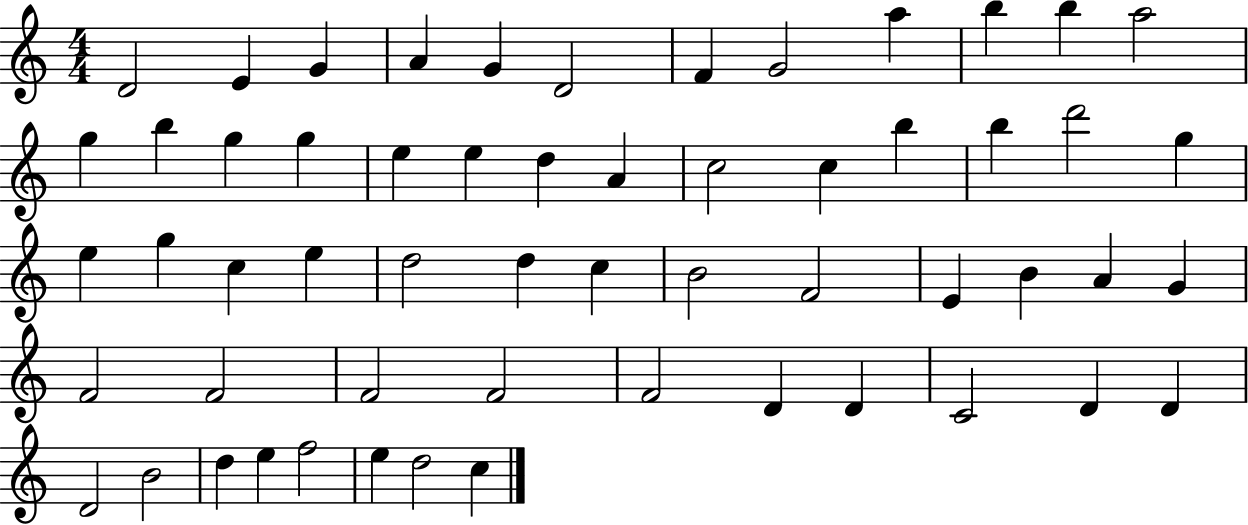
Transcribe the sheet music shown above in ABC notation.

X:1
T:
M:4/4
L:1/8
K:C
D4 E2 G2 | A2 G2 D4 | F2 G4 a2 | b2 b2 a4 |
g2 b2 g2 g2 | e2 e2 d2 A2 | c4 c2 b2 | b2 d'4 g2 |
e2 g2 c2 e2 | d4 d2 c2 | B4 F4 | E2 B2 A2 G2 |
F4 F4 | F4 F4 | F4 D2 D2 | C4 D2 D2 |
D4 B4 | d2 e2 f4 | e2 d4 c2 |]